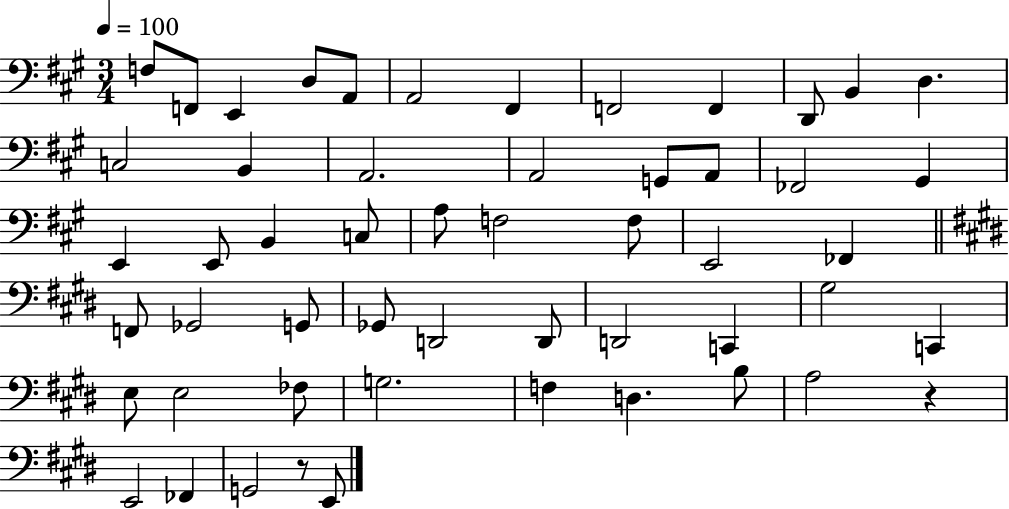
{
  \clef bass
  \numericTimeSignature
  \time 3/4
  \key a \major
  \tempo 4 = 100
  f8 f,8 e,4 d8 a,8 | a,2 fis,4 | f,2 f,4 | d,8 b,4 d4. | \break c2 b,4 | a,2. | a,2 g,8 a,8 | fes,2 gis,4 | \break e,4 e,8 b,4 c8 | a8 f2 f8 | e,2 fes,4 | \bar "||" \break \key e \major f,8 ges,2 g,8 | ges,8 d,2 d,8 | d,2 c,4 | gis2 c,4 | \break e8 e2 fes8 | g2. | f4 d4. b8 | a2 r4 | \break e,2 fes,4 | g,2 r8 e,8 | \bar "|."
}